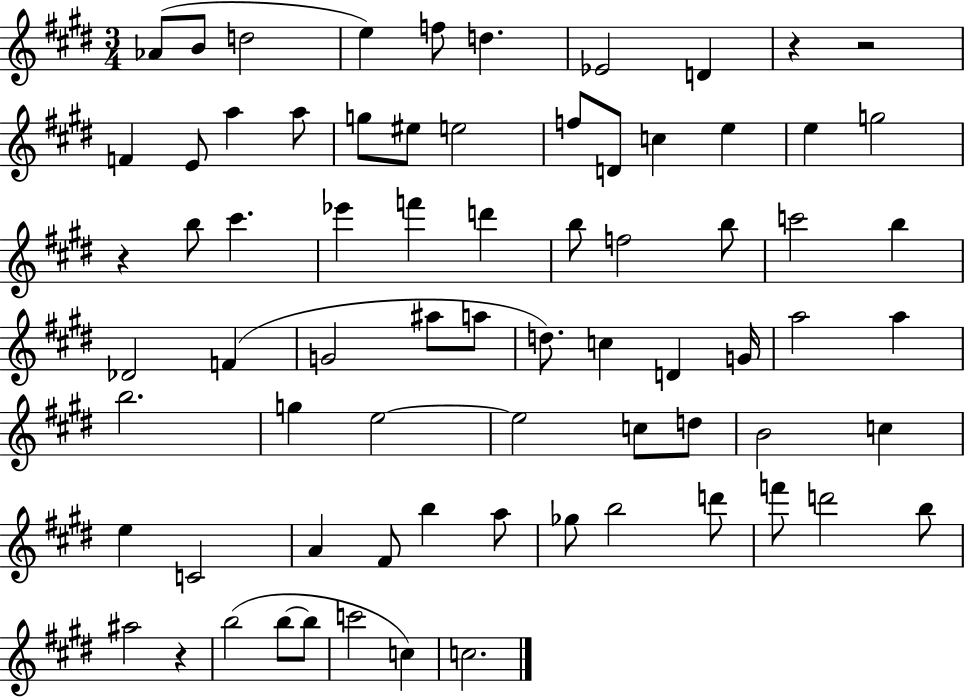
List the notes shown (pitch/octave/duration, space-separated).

Ab4/e B4/e D5/h E5/q F5/e D5/q. Eb4/h D4/q R/q R/h F4/q E4/e A5/q A5/e G5/e E#5/e E5/h F5/e D4/e C5/q E5/q E5/q G5/h R/q B5/e C#6/q. Eb6/q F6/q D6/q B5/e F5/h B5/e C6/h B5/q Db4/h F4/q G4/h A#5/e A5/e D5/e. C5/q D4/q G4/s A5/h A5/q B5/h. G5/q E5/h E5/h C5/e D5/e B4/h C5/q E5/q C4/h A4/q F#4/e B5/q A5/e Gb5/e B5/h D6/e F6/e D6/h B5/e A#5/h R/q B5/h B5/e B5/e C6/h C5/q C5/h.